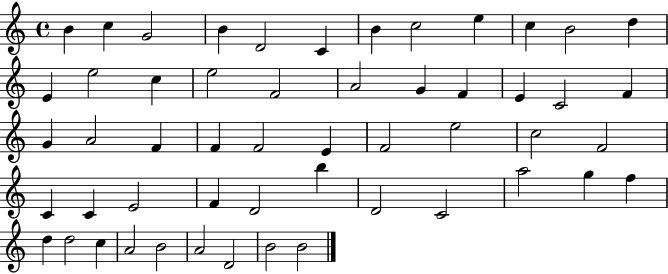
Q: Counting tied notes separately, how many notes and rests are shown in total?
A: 53